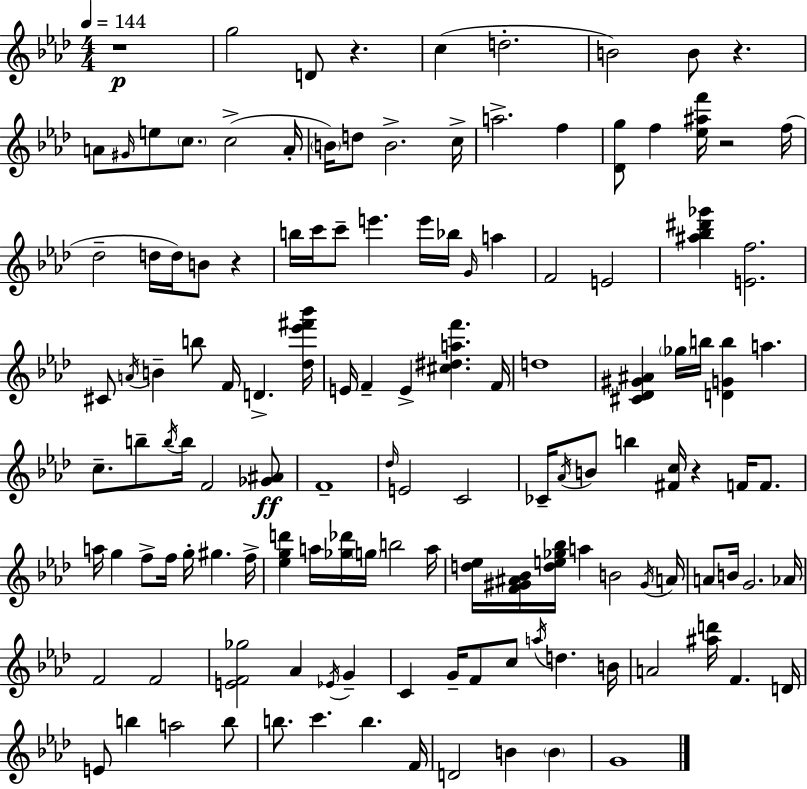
R/w G5/h D4/e R/q. C5/q D5/h. B4/h B4/e R/q. A4/e {G#4/s} E5/e C5/e. C5/h A4/s B4/s D5/e B4/h. C5/s A5/h. F5/q [Db4,G5]/e F5/q [Eb5,A#5,F6]/s R/h F5/s Db5/h D5/s D5/s B4/e R/q B5/s C6/s C6/e E6/q. E6/s Bb5/s {G4/s} A5/q F4/h E4/h [A#5,Bb5,D#6,Gb6]/q [E4,F5]/h. C#4/e {A4/s} B4/q B5/e F4/s D4/q. [Db5,Eb6,F#6,Bb6]/s E4/s F4/q E4/q [C#5,D#5,A5,F6]/q. F4/s D5/w [C#4,Db4,G#4,A#4]/q Gb5/s B5/s [D4,G4,B5]/q A5/q. C5/e. B5/e {B5/s} B5/s F4/h [Gb4,A#4]/e F4/w {Db5/s} E4/h C4/h Cb4/s {Ab4/s} B4/e B5/q [F#4,C5]/s R/q F4/s F4/e. A5/s G5/q F5/e F5/s G5/s G#5/q. F5/s [Eb5,G5,D6]/q A5/s [Gb5,Db6]/s G5/s B5/h A5/s [D5,Eb5]/s [F4,G#4,A#4,Bb4]/s [D5,E5,Gb5,Bb5]/s A5/q B4/h {G#4/s} A4/s A4/e B4/s G4/h. Ab4/s F4/h F4/h [E4,F4,Gb5]/h Ab4/q {Eb4/s} G4/q C4/q G4/s F4/e C5/e {A5/s} D5/q. B4/s A4/h [A#5,D6]/s F4/q. D4/s E4/e B5/q A5/h B5/e B5/e. C6/q. B5/q. F4/s D4/h B4/q B4/q G4/w